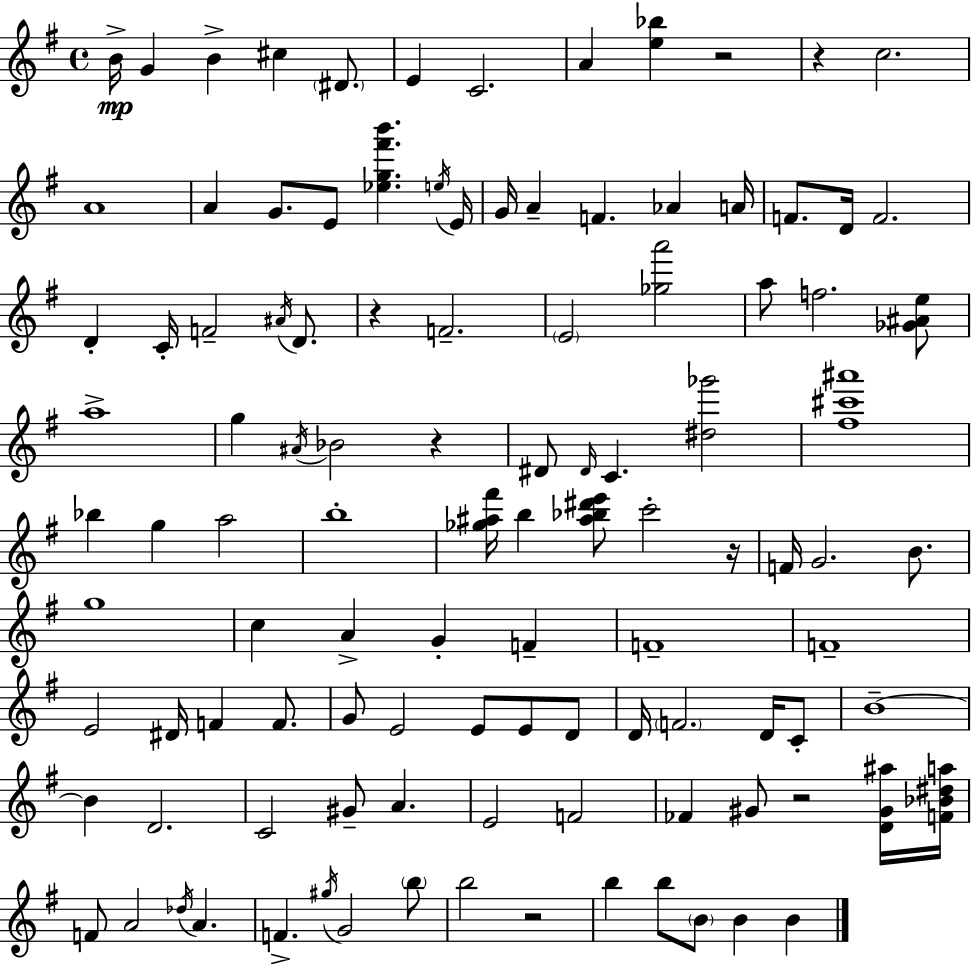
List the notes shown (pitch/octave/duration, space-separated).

B4/s G4/q B4/q C#5/q D#4/e. E4/q C4/h. A4/q [E5,Bb5]/q R/h R/q C5/h. A4/w A4/q G4/e. E4/e [Eb5,G5,F#6,B6]/q. {E5/s} E4/s G4/s A4/q F4/q. Ab4/q A4/s F4/e. D4/s F4/h. D4/q C4/s F4/h {A#4/s} D4/e. R/q F4/h. E4/h [Gb5,A6]/h A5/e F5/h. [Gb4,A#4,E5]/e A5/w G5/q {A#4/s} Bb4/h R/q D#4/e {D#4/s} C4/q. [D#5,Gb6]/h [F#5,C#6,A#6]/w Bb5/q G5/q A5/h B5/w [Gb5,A#5,F#6]/s B5/q [A#5,Bb5,D#6,E6]/e C6/h R/s F4/s G4/h. B4/e. G5/w C5/q A4/q G4/q F4/q F4/w F4/w E4/h D#4/s F4/q F4/e. G4/e E4/h E4/e E4/e D4/e D4/s F4/h. D4/s C4/e B4/w B4/q D4/h. C4/h G#4/e A4/q. E4/h F4/h Fb4/q G#4/e R/h [D4,G#4,A#5]/s [F4,Bb4,D#5,A5]/s F4/e A4/h {Db5/s} A4/q. F4/q. {G#5/s} G4/h B5/e B5/h R/h B5/q B5/e B4/e B4/q B4/q